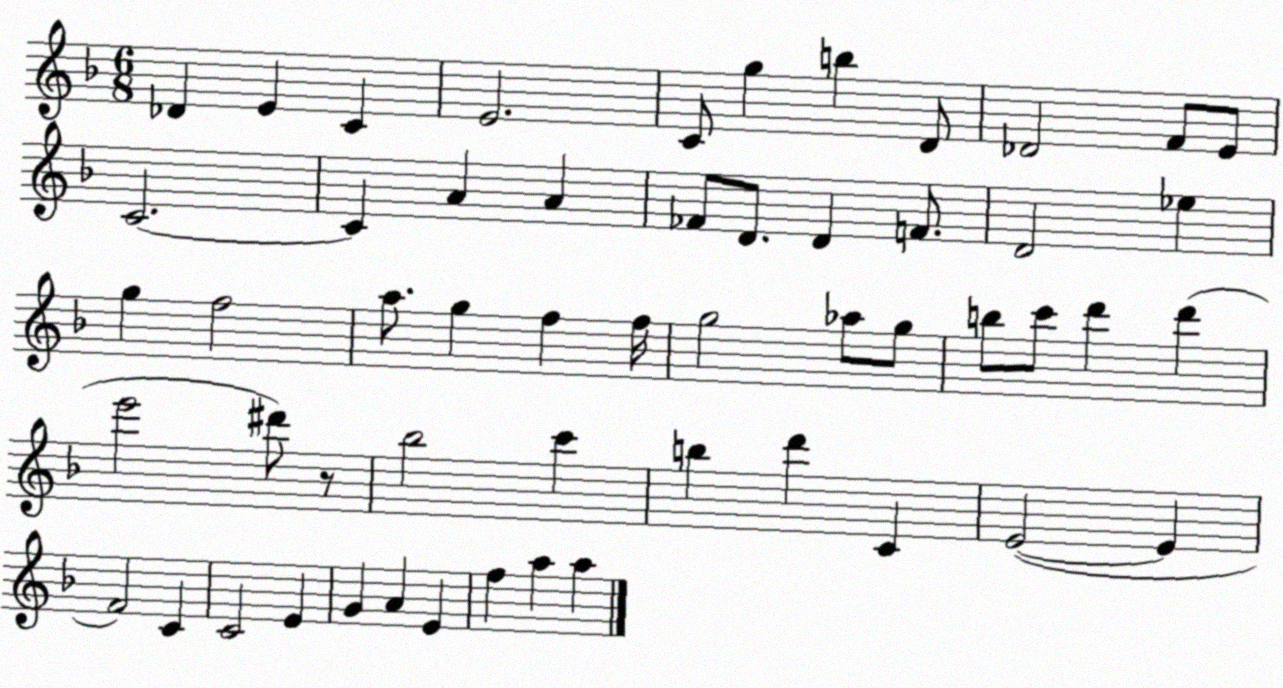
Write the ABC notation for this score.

X:1
T:
M:6/8
L:1/8
K:F
_D2 E2 C2 | E6 | C g2 =b2 D | _D4 F E |
C6- | C2 A2 A2 | _F D3/2 D2 =F3/2 | D4 _e2 |
g2 f4 | a3/2 g2 f2 f/2 | g4 _a g | =b c' d'2 (d'2 |
e'4 ^d') z | b4 c'2 | =b2 d'2 C2 | (E4- E2 |
F4) C2 | C4 E2 | G2 A2 E2 | f2 a2 a2 |]